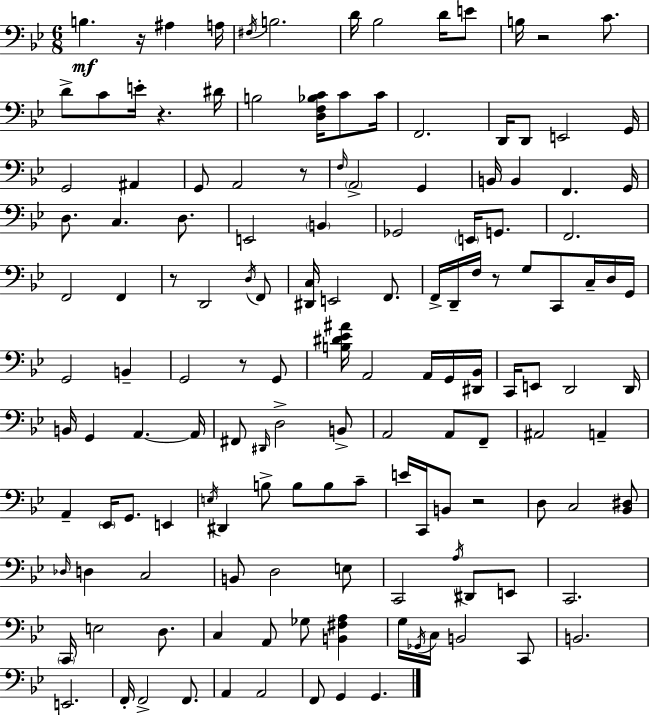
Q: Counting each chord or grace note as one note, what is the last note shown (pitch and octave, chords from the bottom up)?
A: G2